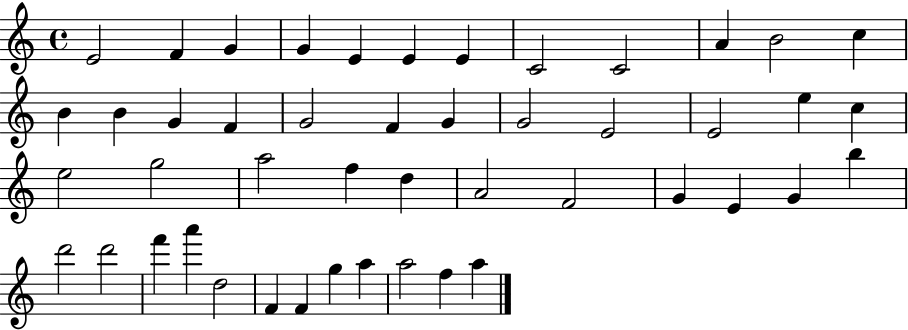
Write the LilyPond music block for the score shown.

{
  \clef treble
  \time 4/4
  \defaultTimeSignature
  \key c \major
  e'2 f'4 g'4 | g'4 e'4 e'4 e'4 | c'2 c'2 | a'4 b'2 c''4 | \break b'4 b'4 g'4 f'4 | g'2 f'4 g'4 | g'2 e'2 | e'2 e''4 c''4 | \break e''2 g''2 | a''2 f''4 d''4 | a'2 f'2 | g'4 e'4 g'4 b''4 | \break d'''2 d'''2 | f'''4 a'''4 d''2 | f'4 f'4 g''4 a''4 | a''2 f''4 a''4 | \break \bar "|."
}